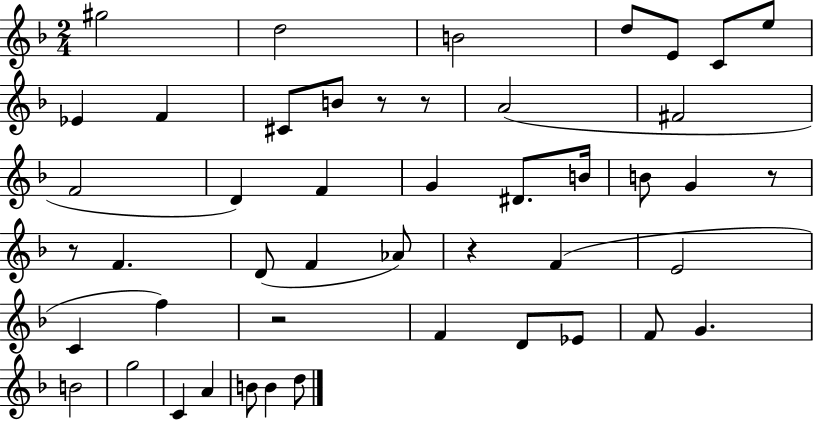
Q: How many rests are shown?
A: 6